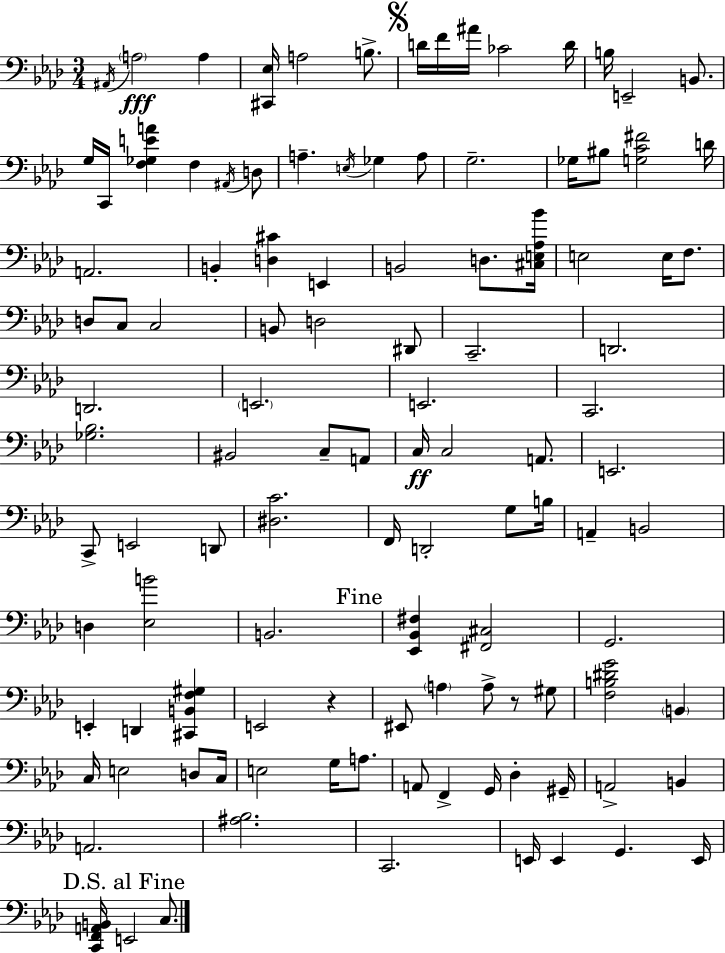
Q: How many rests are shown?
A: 2